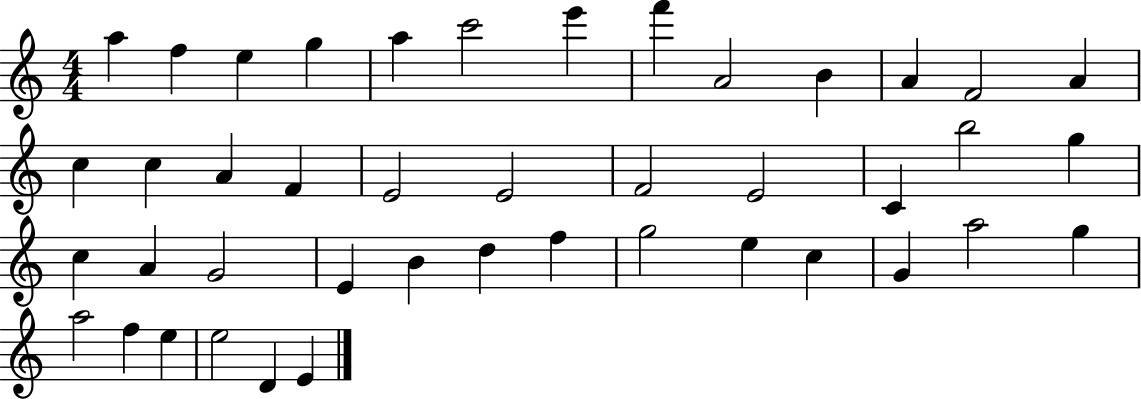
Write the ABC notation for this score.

X:1
T:
M:4/4
L:1/8
K:C
a2 f2 e2 g2 | a2 c'4 e'2 | f'2 A4 B2 | A2 F4 A2 |
c2 c2 A2 F2 | E4 E4 | F4 E4 | C2 b4 g2 |
c2 A2 G4 | E2 B2 d2 f2 | g4 e2 c2 | G2 a4 g2 |
a4 f2 e2 | e4 D2 E2 |]